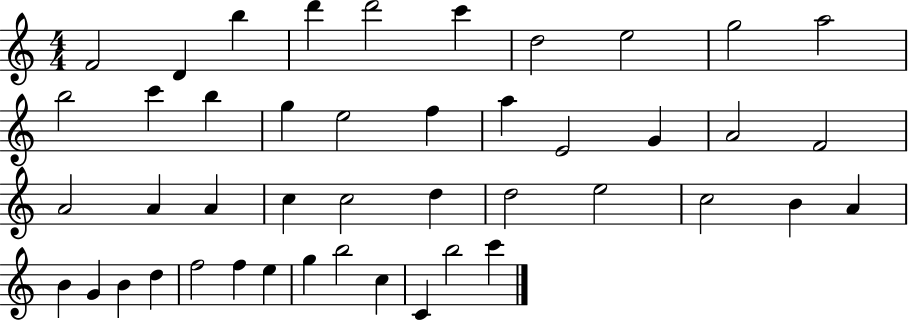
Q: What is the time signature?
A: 4/4